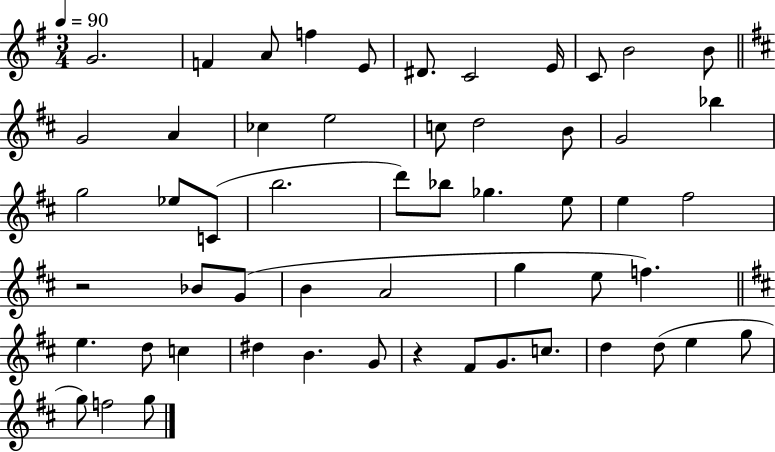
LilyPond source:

{
  \clef treble
  \numericTimeSignature
  \time 3/4
  \key g \major
  \tempo 4 = 90
  g'2. | f'4 a'8 f''4 e'8 | dis'8. c'2 e'16 | c'8 b'2 b'8 | \break \bar "||" \break \key b \minor g'2 a'4 | ces''4 e''2 | c''8 d''2 b'8 | g'2 bes''4 | \break g''2 ees''8 c'8( | b''2. | d'''8) bes''8 ges''4. e''8 | e''4 fis''2 | \break r2 bes'8 g'8( | b'4 a'2 | g''4 e''8 f''4.) | \bar "||" \break \key d \major e''4. d''8 c''4 | dis''4 b'4. g'8 | r4 fis'8 g'8. c''8. | d''4 d''8( e''4 g''8 | \break g''8) f''2 g''8 | \bar "|."
}